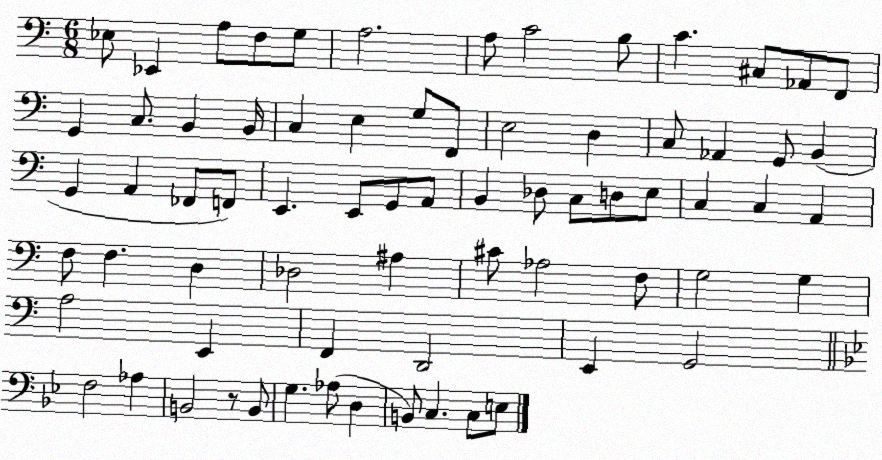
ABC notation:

X:1
T:
M:6/8
L:1/8
K:C clef=bass
_E, _E,,2 A, F, G, | A,6 | A, C4 B, | C3 ^C, _A,, F,, |
G,,2 C,3/2 B,,2 B,,/2 | C,2 E,2 G, F,, | E,4 D,2 | C, _A,,2 G,, (B,,2 |
G,,2 A,,2 _F,, =F,,) | E,,3 E,, G,, A,, | B,,2 _D, C, =D, E, | C,2 C,2 A,,2 |
F, F,3 D,2 | _D,4 ^A,2 | ^C _A,4 F, | G,4 G,2 |
A,4 E,,2 | F,,2 D,,4 | E,,2 G,,4 ||
K:Bb clef=bass
F,4 _A,2 | =B,,4 z =B,, | G,3 (_A, D,2 | =B,,) C,3 C, =E, |]